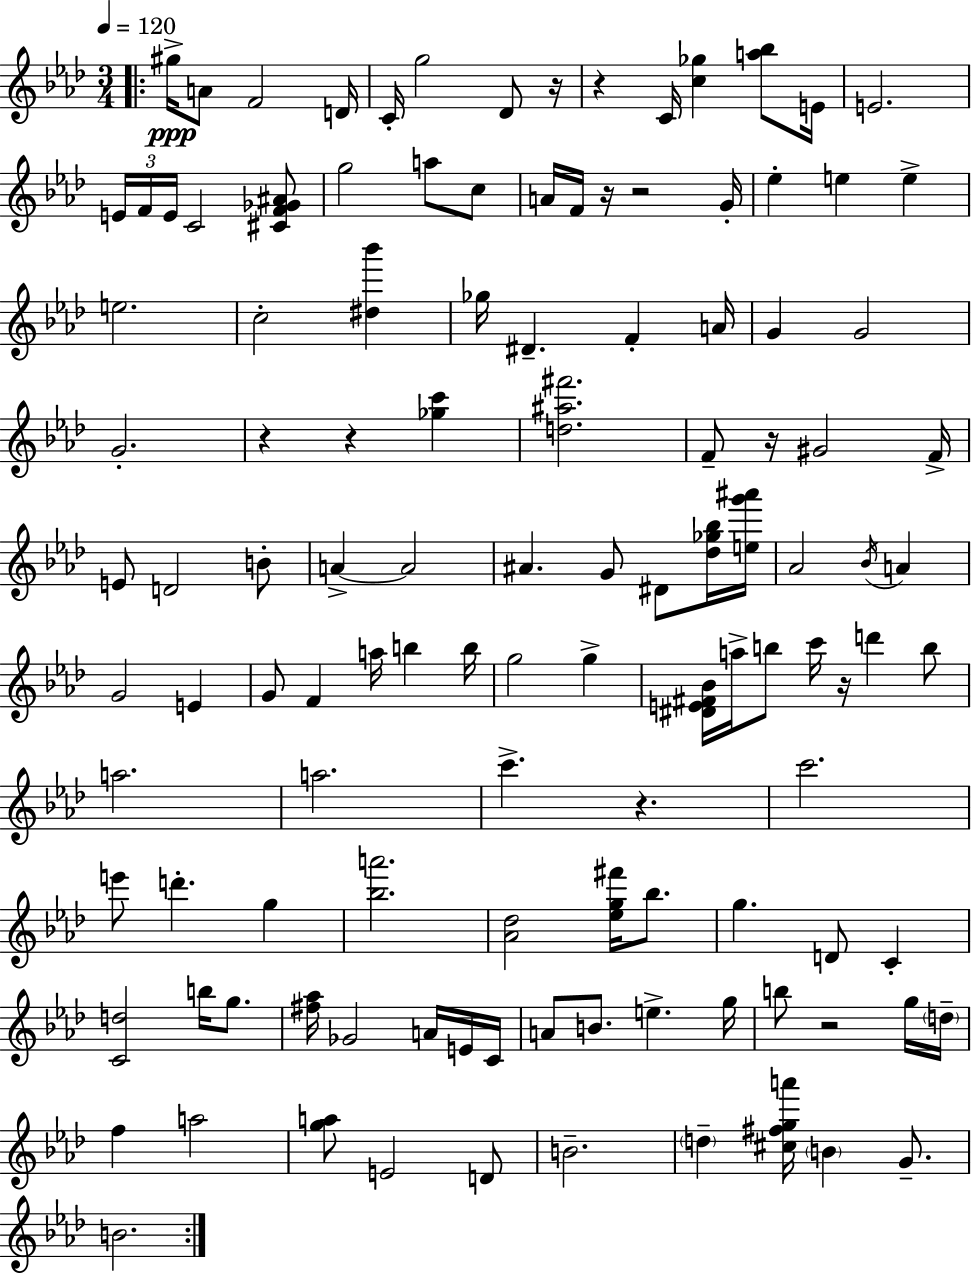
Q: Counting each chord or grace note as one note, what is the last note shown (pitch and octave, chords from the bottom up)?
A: B4